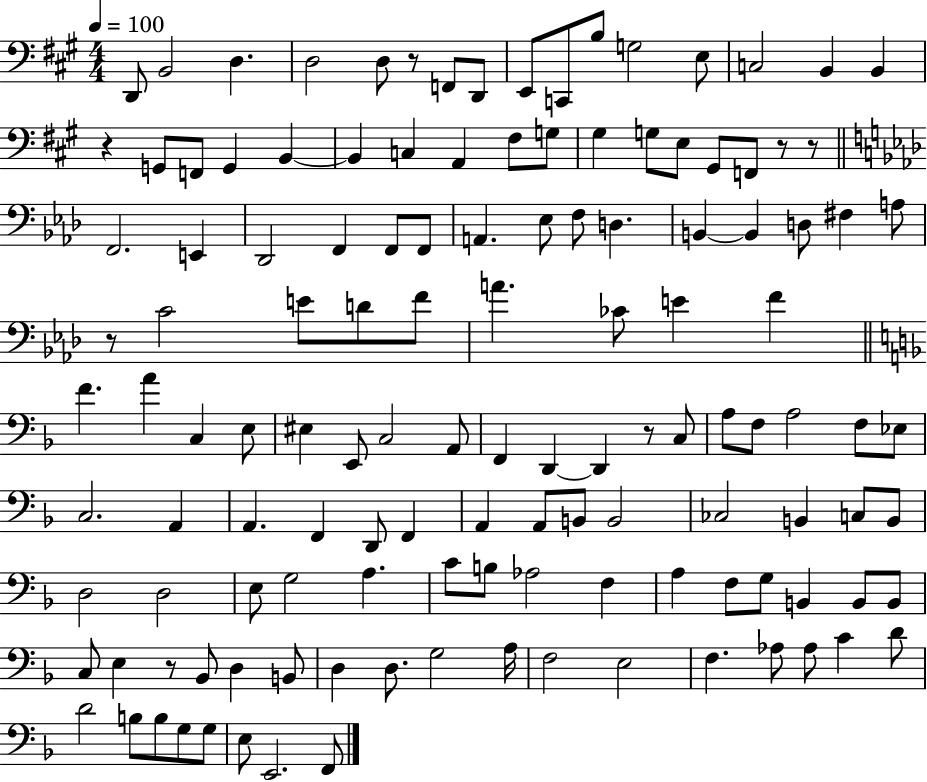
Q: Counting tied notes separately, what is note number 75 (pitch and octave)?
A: F2